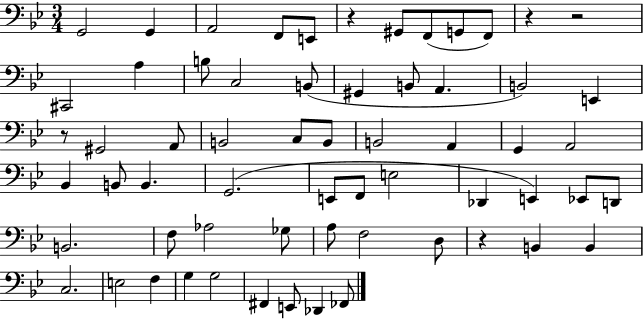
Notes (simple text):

G2/h G2/q A2/h F2/e E2/e R/q G#2/e F2/e G2/e F2/e R/q R/h C#2/h A3/q B3/e C3/h B2/e G#2/q B2/e A2/q. B2/h E2/q R/e G#2/h A2/e B2/h C3/e B2/e B2/h A2/q G2/q A2/h Bb2/q B2/e B2/q. G2/h. E2/e F2/e E3/h Db2/q E2/q Eb2/e D2/e B2/h. F3/e Ab3/h Gb3/e A3/e F3/h D3/e R/q B2/q B2/q C3/h. E3/h F3/q G3/q G3/h F#2/q E2/e Db2/q Fb2/e